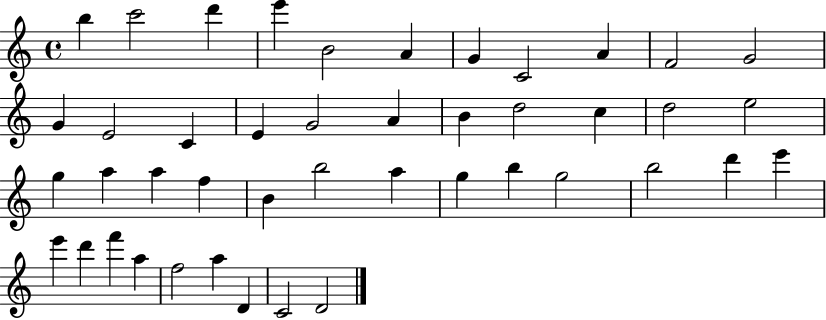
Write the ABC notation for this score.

X:1
T:
M:C
L:1/8
K:C
b2 c'4 d'2 | e'2 B4 A2 | G2 C4 A2 | F4 G4 |
G2 E4 C2 | E2 G4 A2 | B2 d4 c2 | d4 e4 |
g2 a2 a2 f2 | B2 b4 a2 | g2 b2 g4 | b4 d'2 e'2 |
e'2 d'2 f'2 a2 | f4 a2 D2 | C4 D4 |]